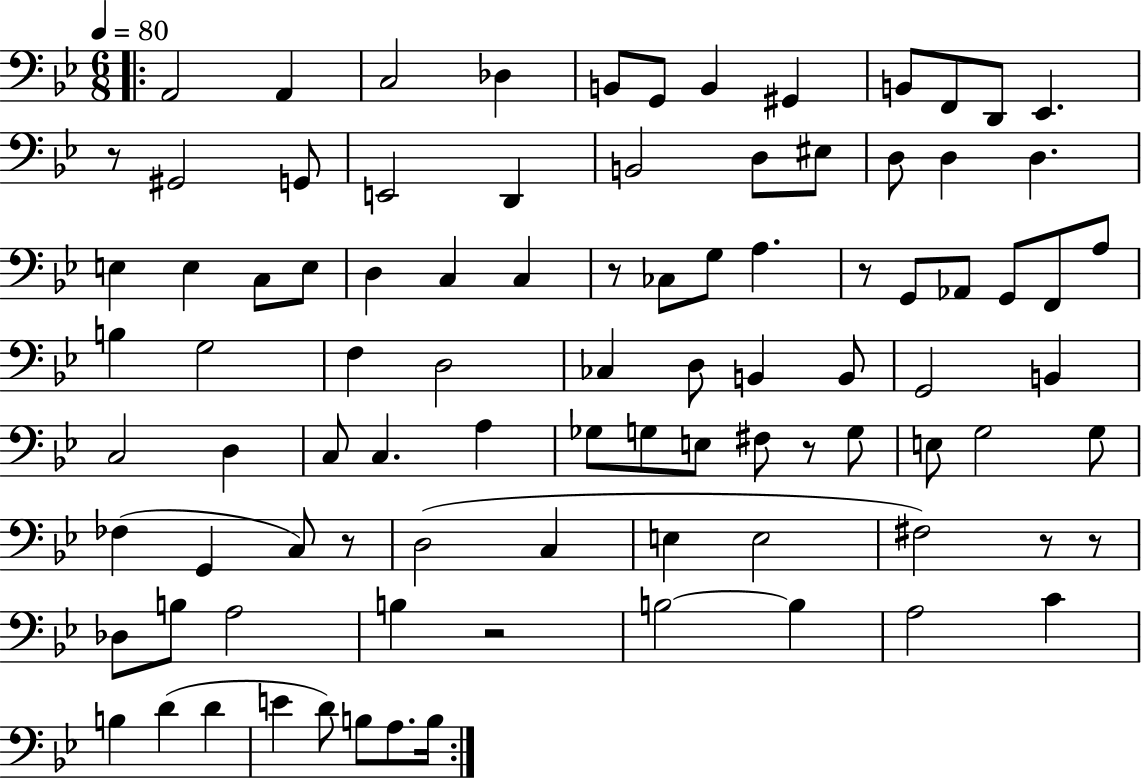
X:1
T:
M:6/8
L:1/8
Q:1/4=80
K:Bb clef=bass
|: A,,4 A,,2 | C,4 _D,2 | =B,, G,, =B,,2 ^G,,2 | =B,, F,, D,, E,,3 |
z ^G,,4 =G,, | =E,,4 D,,2 | =B,,4 D, ^E, | D, D,2 D,3 |
=E,2 =E,2 C, =E, | D,2 C,2 C,2 | z _C, G, A,3 | z G,, _A,, G,, F,, =A, |
=B,2 G,4 | F,2 D,4 | _C,2 D, =B,,2 =B,, | G,,4 =B,,2 |
C,4 D,2 | C, C,3 A,2 | _G, =G, =E, ^F, z =G, | =E, G,4 G, |
(_F,2 G,,2 C,) z | (D,4 C,2 | =E,2 =E,4 | ^F,4) z z |
_D, =B, A,4 | =B,2 z4 | =B,4- =B,2 | A,4 C2 |
=B,2 (D2 D2 | =E2 D) =B, A,3/2 =B,/2 :|